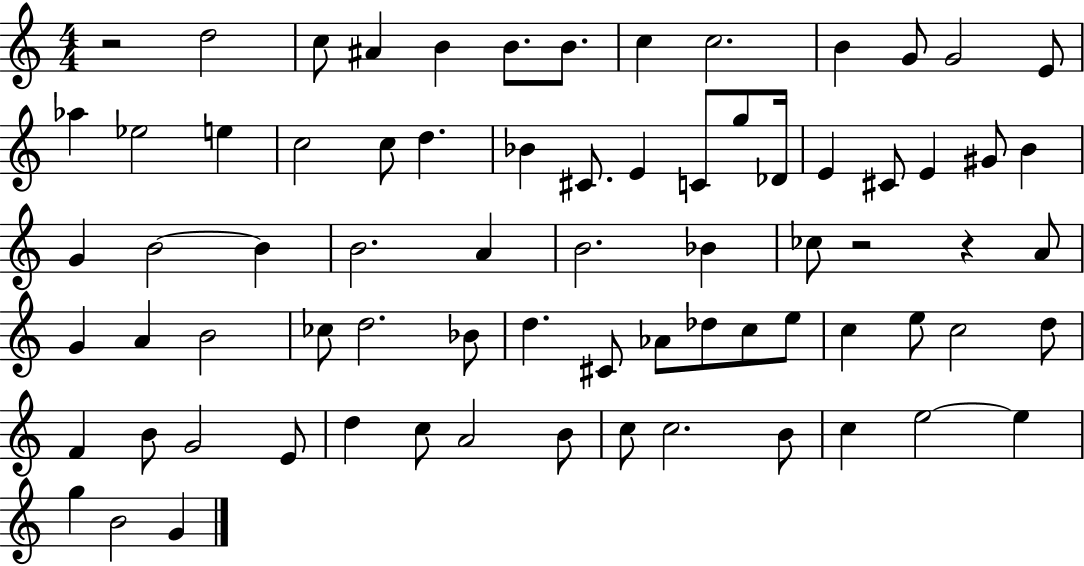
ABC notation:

X:1
T:
M:4/4
L:1/8
K:C
z4 d4 | c ^A2 B2 B3/2 B3/2 | c2 c6 | B2 G G4 E |
_a2 _e4 =e2 | c4 c d3 | _B2 ^C3/2 E2 =C g _D/2 | E2 ^C E2 ^G B2 |
G2 B4- B2 | B6 A2 | B6 _B2 | _c z4 z2 A |
G2 A2 B4 | _c d6 _B | d3 ^C _A _d =c e | c2 e c4 d |
F2 B G4 E | d2 c A4 B | c c6 B | c2 e4- e2 |
g2 B4 G2 |]